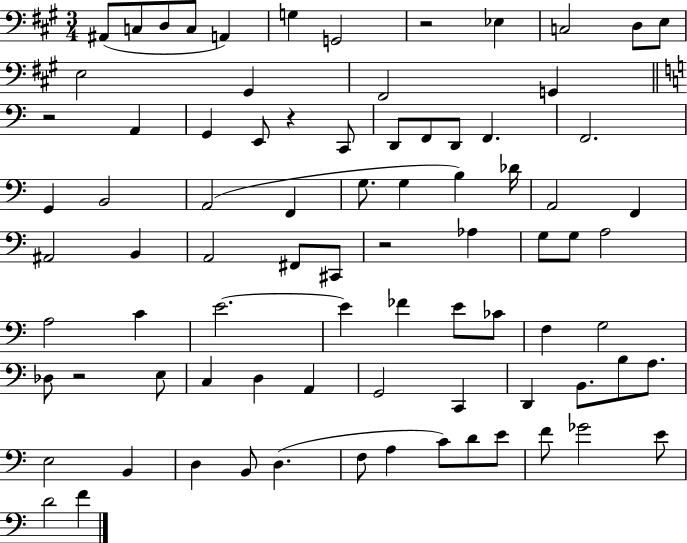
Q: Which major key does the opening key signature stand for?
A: A major